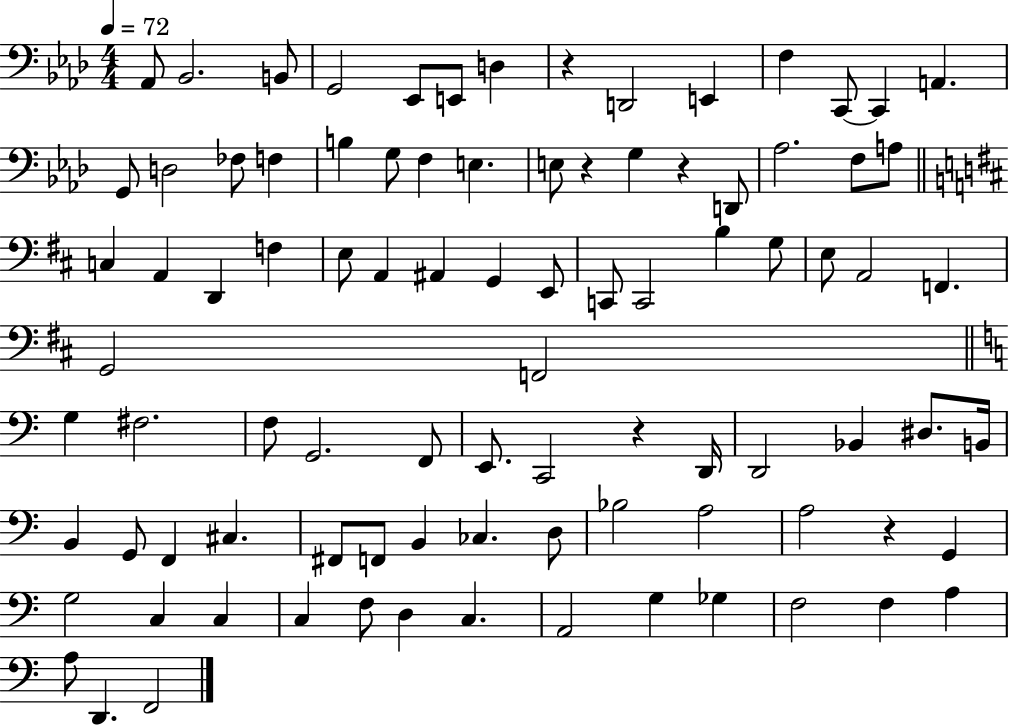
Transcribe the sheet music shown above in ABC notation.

X:1
T:
M:4/4
L:1/8
Q:1/4=72
K:Ab clef=bass
A,, B,,6 =B,, | G,,4 E,, =E,, =D,2 | z2 =D,,4 =E,,2 | F,2 C,,- C,,2 =A,,3 |
G,, =D,4 _F, =F,2 | =B,2 G, F,2 =E,3 | =E, z2 G,2 z2 =D,, | A,6 F, =A, ||
K:Bm clef=bass
=C,2 A,,2 D,,2 =F,2 | E, A,,2 ^A,,2 G,,2 E,, | =C,, =C,,4 B,2 G, | E, A,,4 =F,,3 |
G,,4 =F,,4 ||
K:Am clef=bass
G,2 ^F,6 | F, G,,6 F,, | E,,3/2 C,,4 z2 D,,/2 | D,,4 _B,,2 ^D,3/2 =B,,/2 |
B,,2 G,, F,,2 ^C,3 | ^F,, =F,, B,,2 _C,3 D, | _B,4 A,4 | A,4 z2 G,,2 |
G,4 C,2 C,2 | C,2 F, D,2 C,3 | A,,4 G,2 _G,2 | F,4 F,2 A,2 |
A, D,,3 F,,4 |]